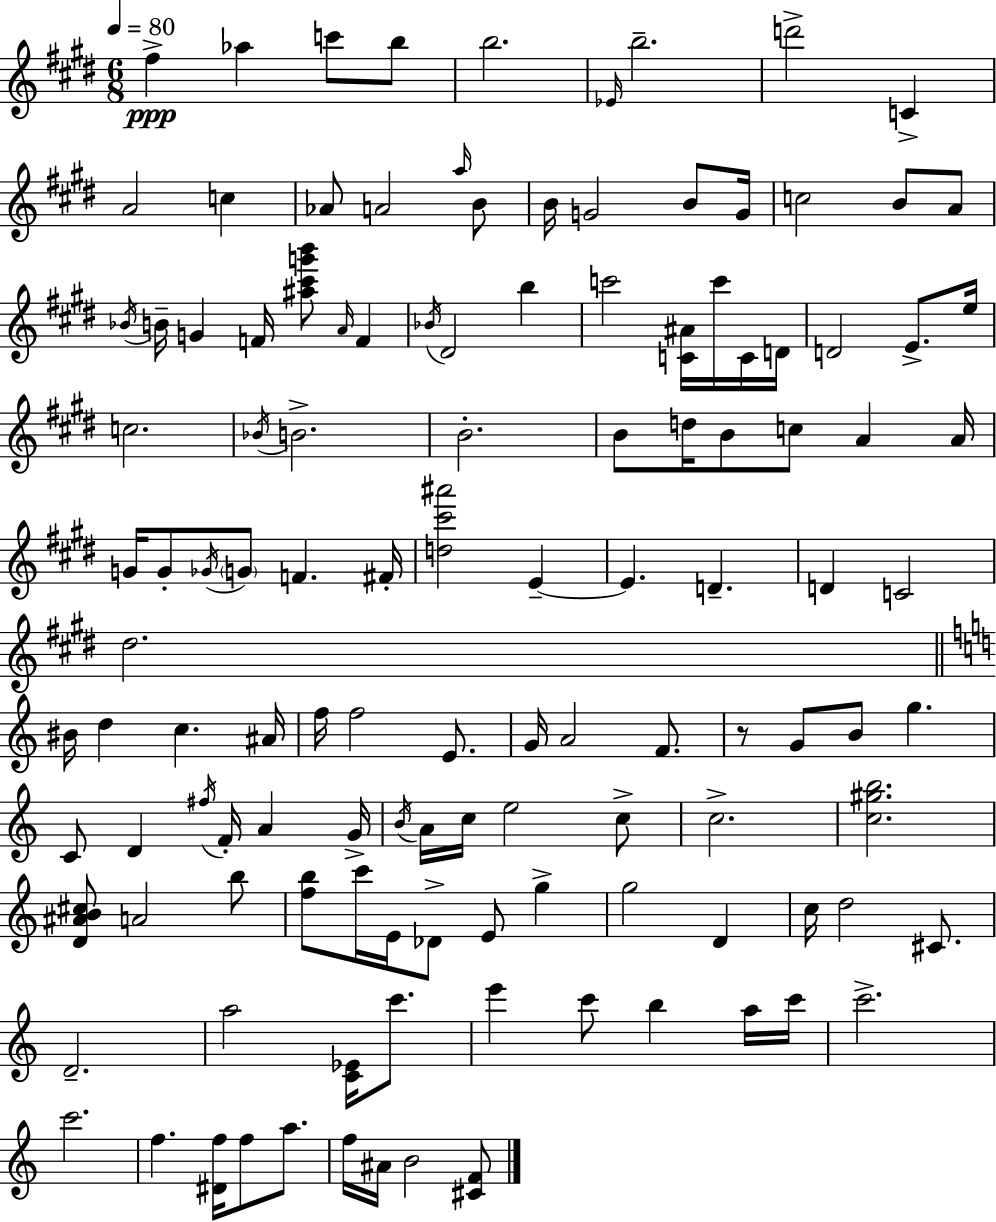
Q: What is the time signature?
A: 6/8